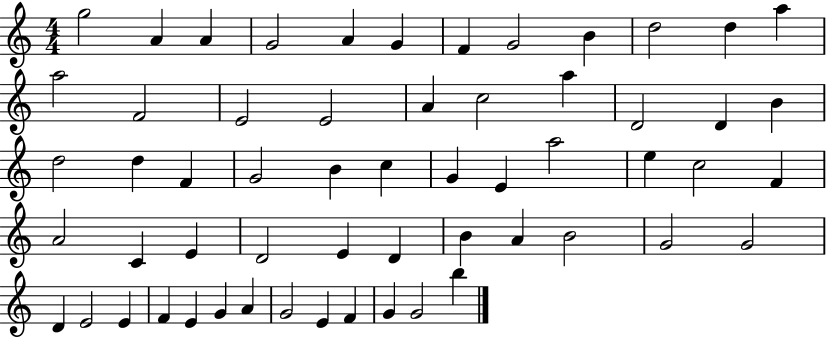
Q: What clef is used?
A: treble